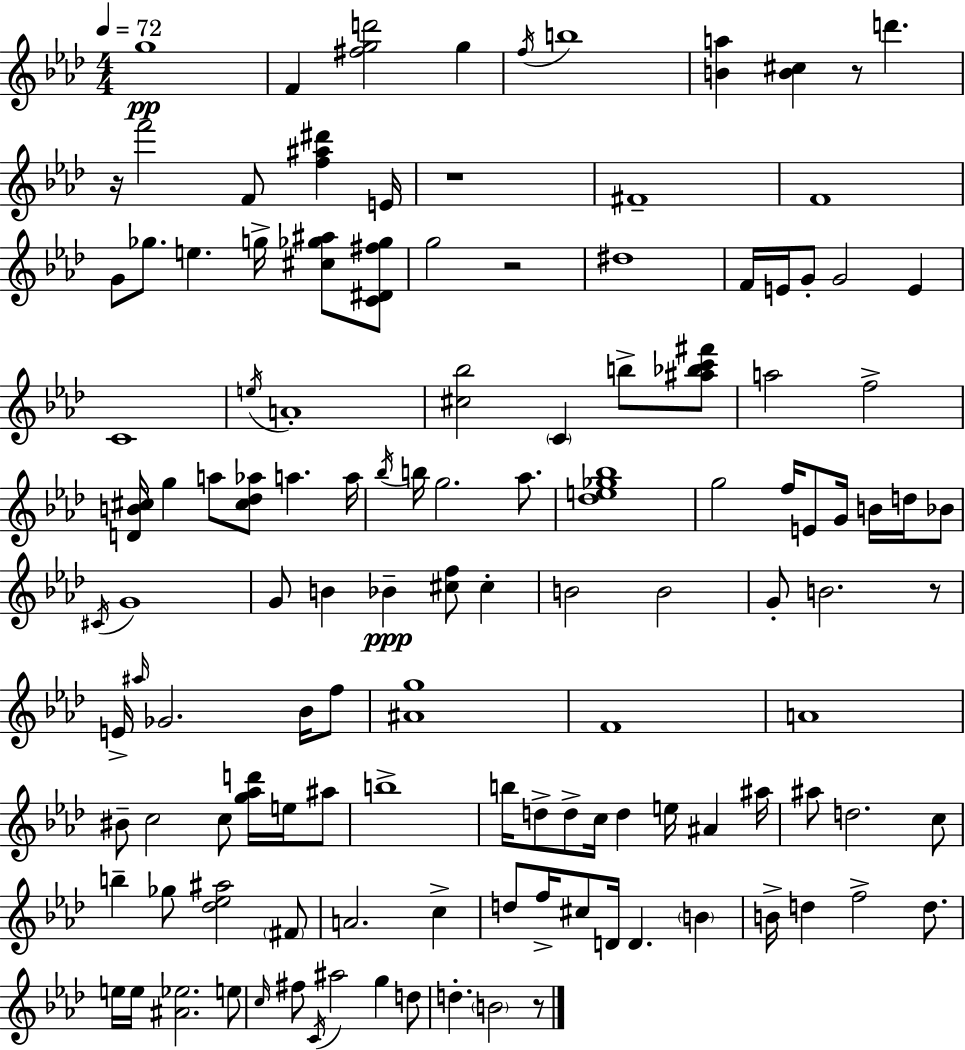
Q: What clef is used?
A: treble